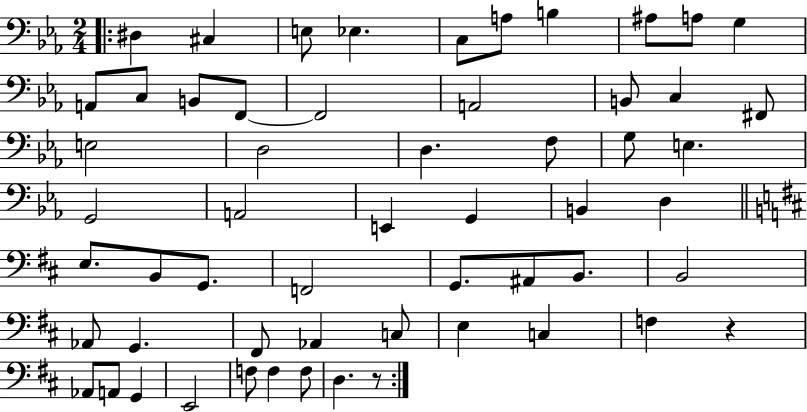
{
  \clef bass
  \numericTimeSignature
  \time 2/4
  \key ees \major
  \repeat volta 2 { \bar ".|:" dis4 cis4 | e8 ees4. | c8 a8 b4 | ais8 a8 g4 | \break a,8 c8 b,8 f,8~ | f,2 | a,2 | b,8 c4 fis,8 | \break e2 | d2 | d4. f8 | g8 e4. | \break g,2 | a,2 | e,4 g,4 | b,4 d4 | \break \bar "||" \break \key d \major e8. b,8 g,8. | f,2 | g,8. ais,8 b,8. | b,2 | \break aes,8 g,4. | fis,8 aes,4 c8 | e4 c4 | f4 r4 | \break aes,8 a,8 g,4 | e,2 | f8 f4 f8 | d4. r8 | \break }
}